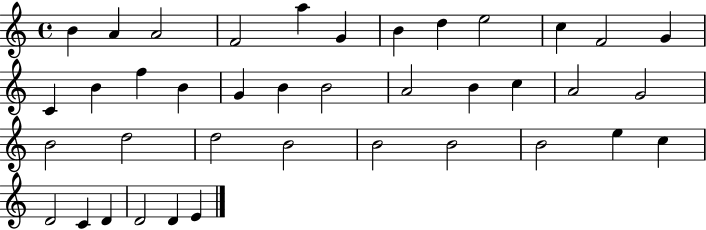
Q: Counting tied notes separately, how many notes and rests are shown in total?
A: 39